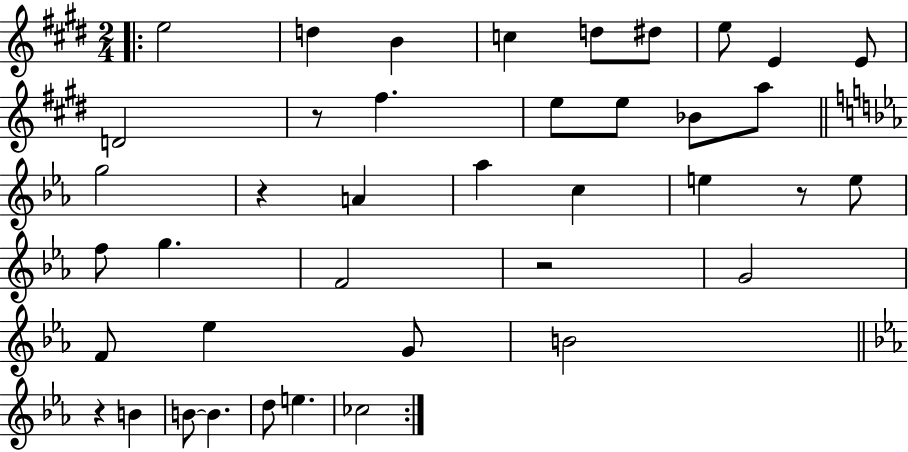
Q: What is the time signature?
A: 2/4